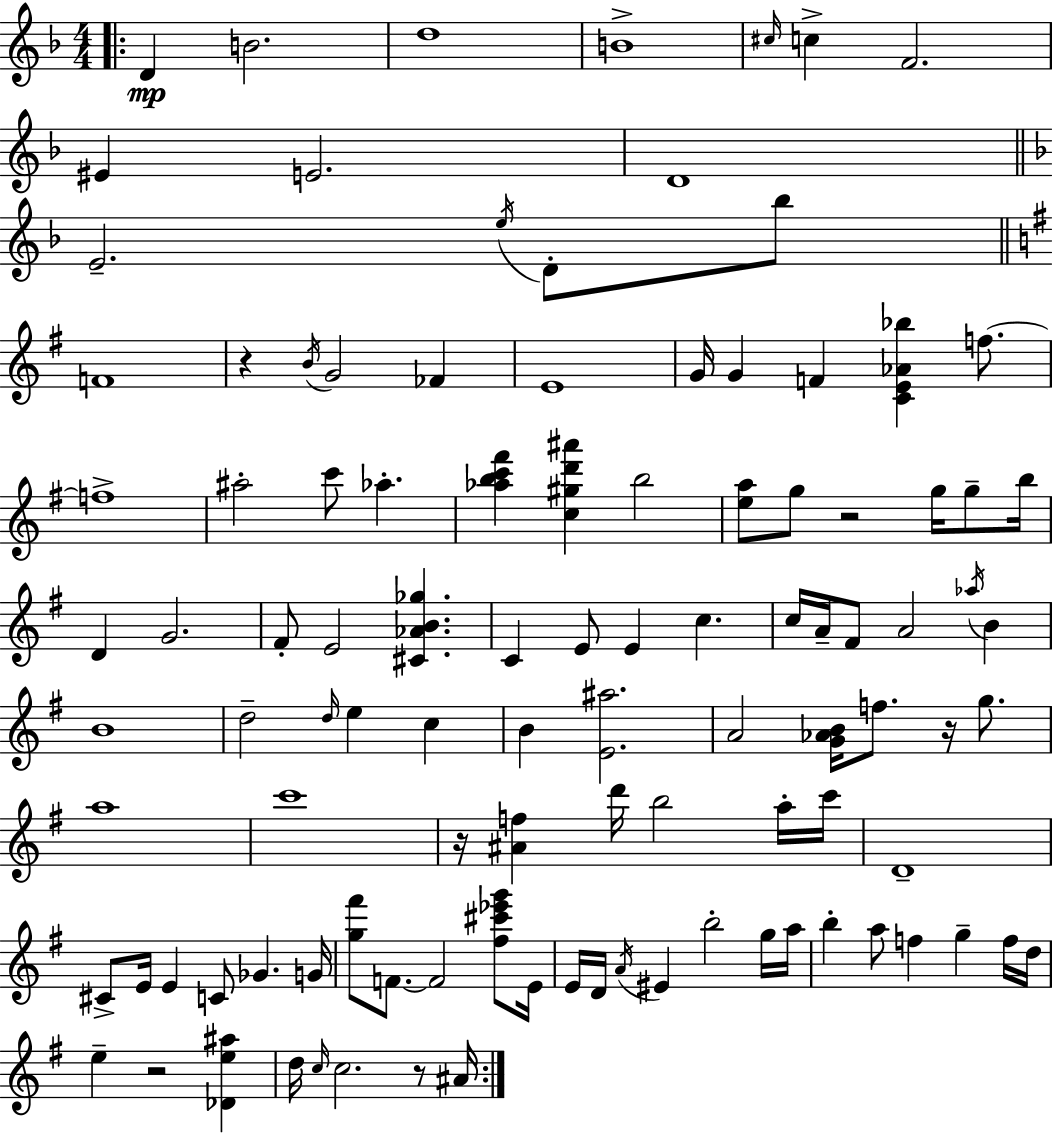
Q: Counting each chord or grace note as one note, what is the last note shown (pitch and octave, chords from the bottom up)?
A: A#4